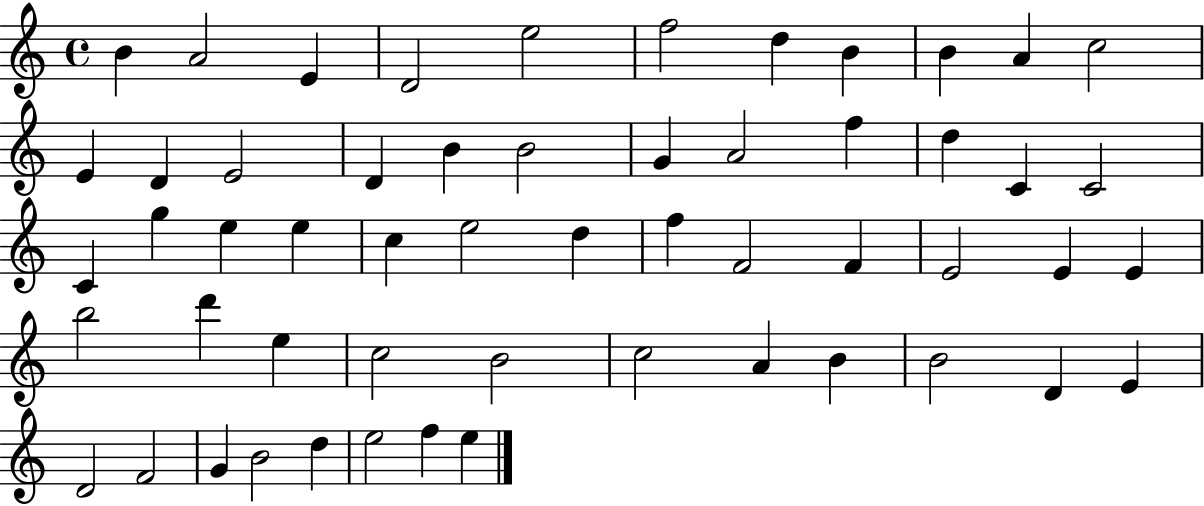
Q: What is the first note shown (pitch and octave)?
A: B4